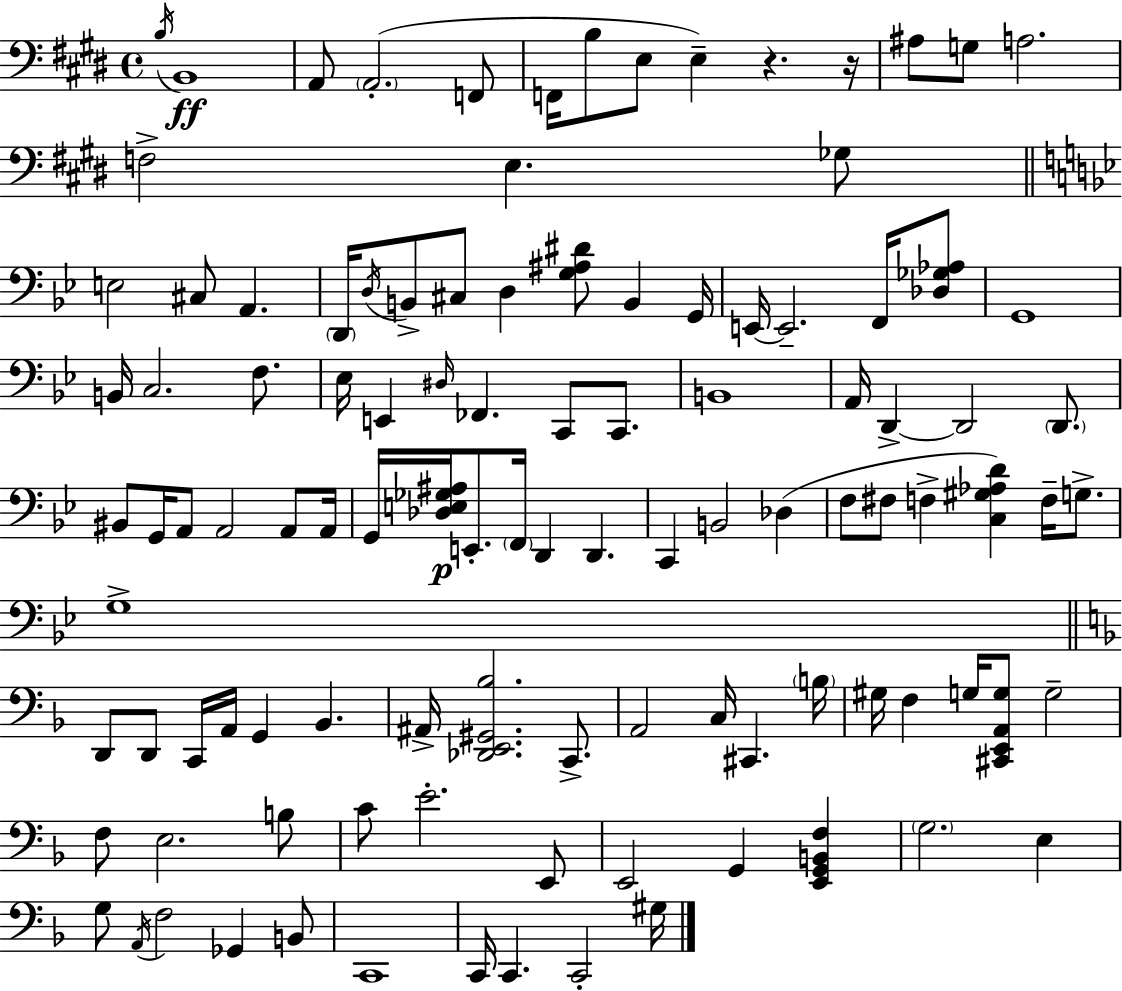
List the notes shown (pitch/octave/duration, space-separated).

{B3/s} B2/w A2/e A2/h. F2/e F2/s B3/e E3/e E3/q R/q. R/s A#3/e G3/e A3/h. F3/h E3/q. Gb3/e E3/h C#3/e A2/q. D2/s {D3/s} B2/e C#3/e D3/q [G3,A#3,D#4]/e B2/q G2/s E2/s E2/h. F2/s [Db3,Gb3,Ab3]/e G2/w B2/s C3/h. F3/e. Eb3/s E2/q {D#3/s} Fb2/q. C2/e C2/e. B2/w A2/s D2/q D2/h D2/e. B#2/e G2/s A2/e A2/h A2/e A2/s G2/s [Db3,E3,Gb3,A#3]/s E2/e. F2/s D2/q D2/q. C2/q B2/h Db3/q F3/e F#3/e F3/q [C3,G#3,Ab3,D4]/q F3/s G3/e. G3/w D2/e D2/e C2/s A2/s G2/q Bb2/q. A#2/s [Db2,E2,G#2,Bb3]/h. C2/e. A2/h C3/s C#2/q. B3/s G#3/s F3/q G3/s [C#2,E2,A2,G3]/e G3/h F3/e E3/h. B3/e C4/e E4/h. E2/e E2/h G2/q [E2,G2,B2,F3]/q G3/h. E3/q G3/e {A2/s} F3/h Gb2/q B2/e C2/w C2/s C2/q. C2/h G#3/s